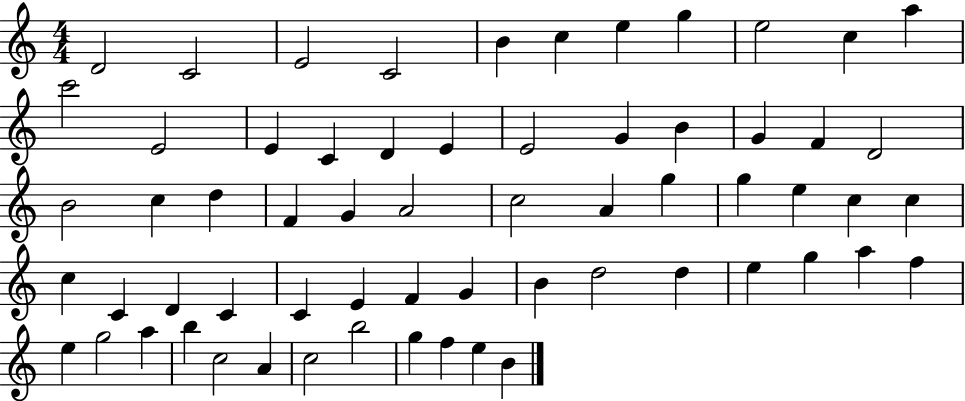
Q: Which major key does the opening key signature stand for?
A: C major